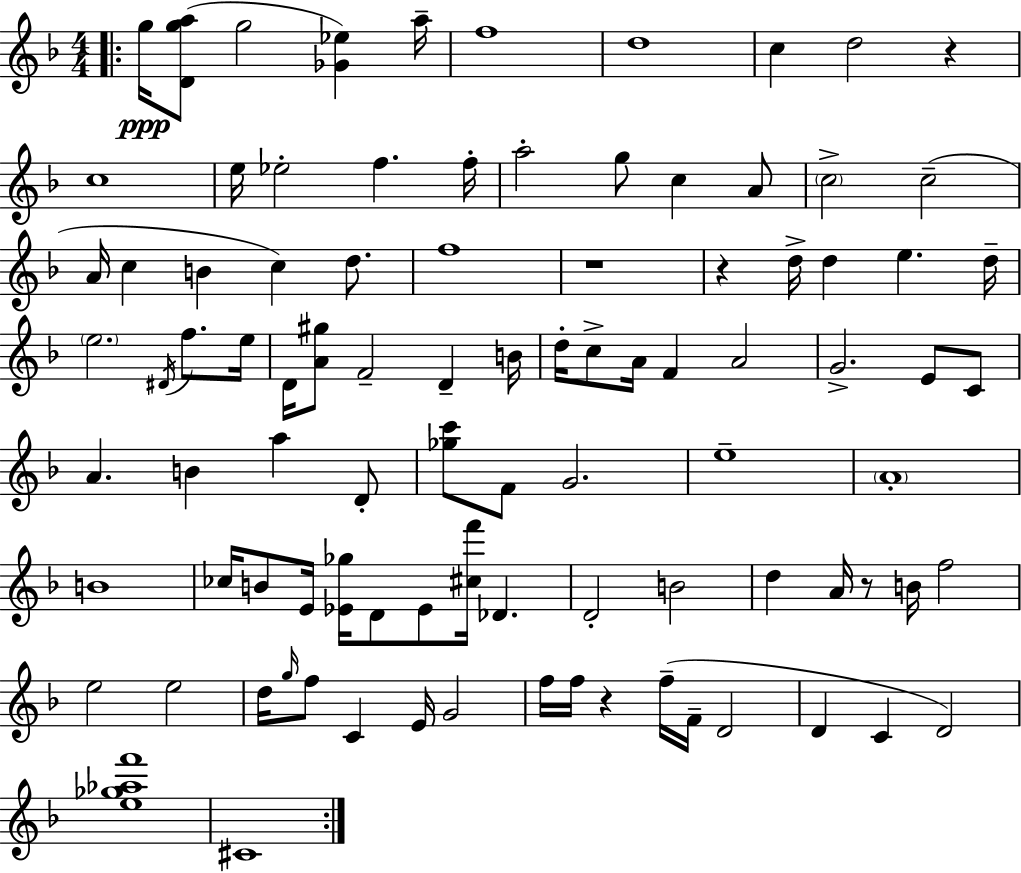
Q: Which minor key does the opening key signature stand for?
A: D minor